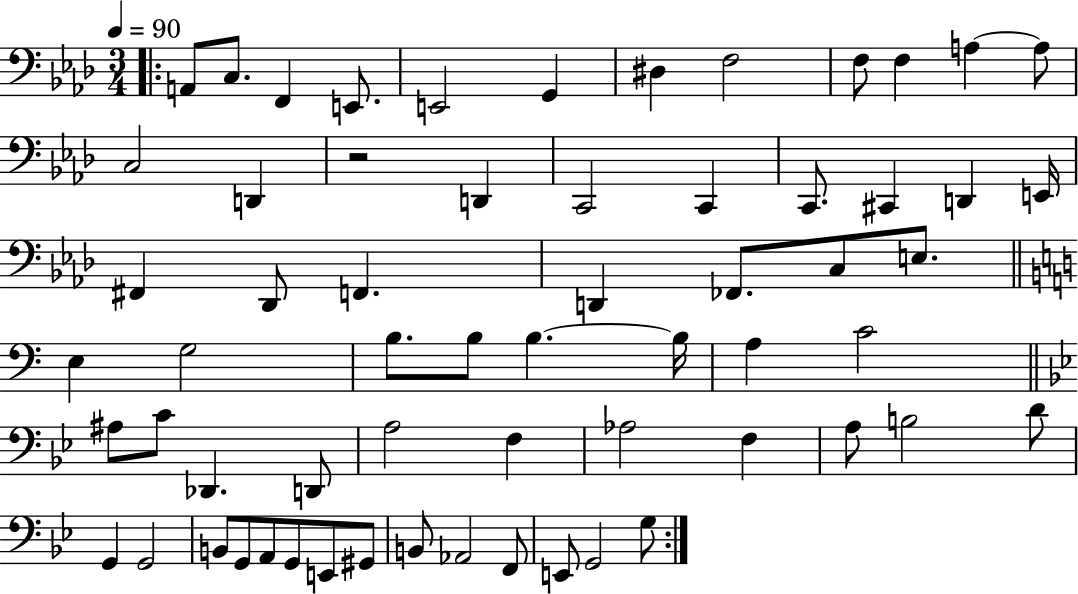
A2/e C3/e. F2/q E2/e. E2/h G2/q D#3/q F3/h F3/e F3/q A3/q A3/e C3/h D2/q R/h D2/q C2/h C2/q C2/e. C#2/q D2/q E2/s F#2/q Db2/e F2/q. D2/q Fb2/e. C3/e E3/e. E3/q G3/h B3/e. B3/e B3/q. B3/s A3/q C4/h A#3/e C4/e Db2/q. D2/e A3/h F3/q Ab3/h F3/q A3/e B3/h D4/e G2/q G2/h B2/e G2/e A2/e G2/e E2/e G#2/e B2/e Ab2/h F2/e E2/e G2/h G3/e